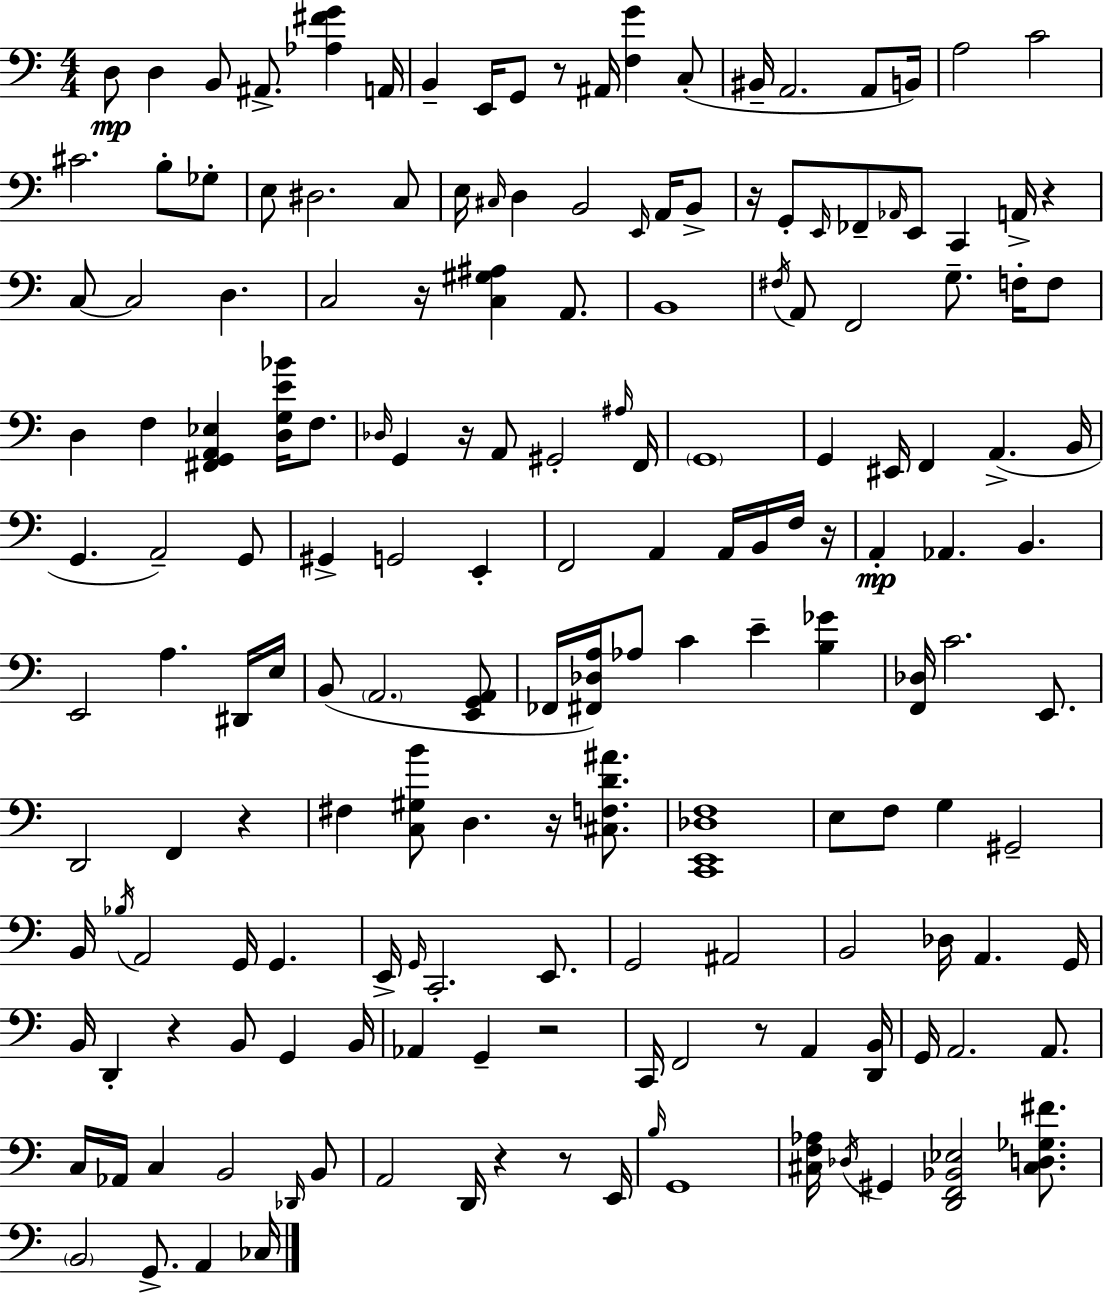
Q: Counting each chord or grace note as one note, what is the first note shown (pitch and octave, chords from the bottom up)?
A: D3